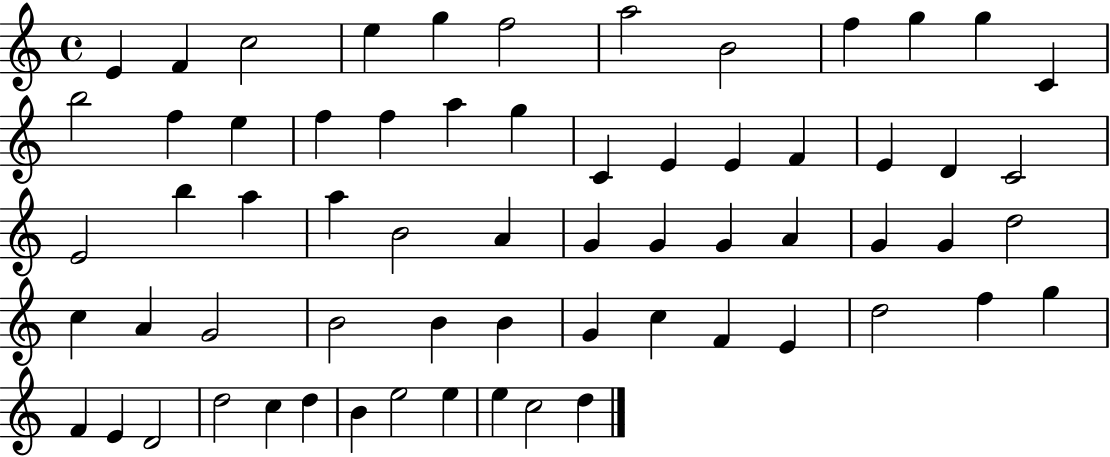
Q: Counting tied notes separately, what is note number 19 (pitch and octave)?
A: G5